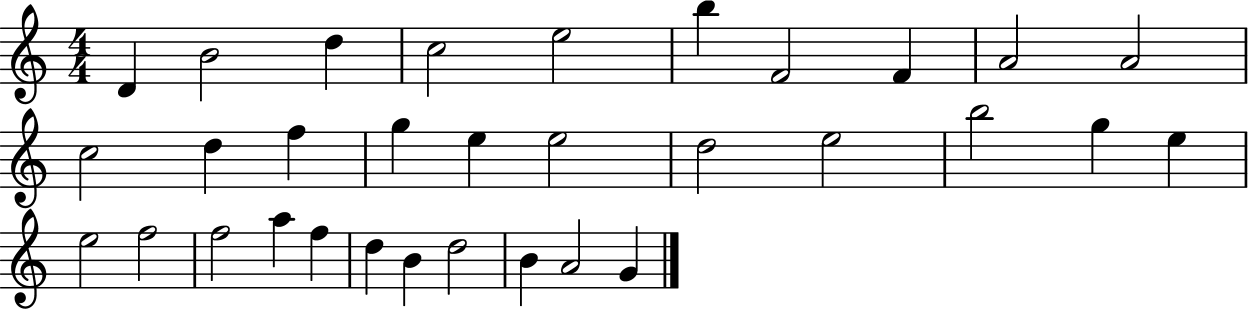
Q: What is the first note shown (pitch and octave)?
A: D4